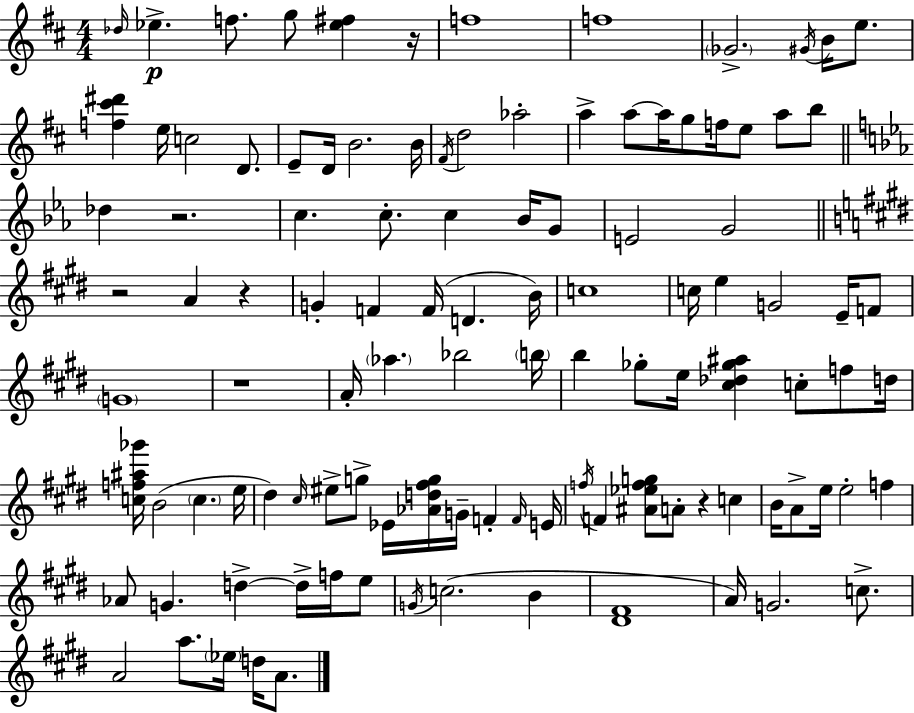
X:1
T:
M:4/4
L:1/8
K:D
{_d/2} !p!!accent!_e3 =f3/2 g [_e^f]2 z/2 | =f8 | =f8 | !accent!_G6 {/^G/2} B/2 e3/2 |
[=fc'^d']2 e/2 =c4 =D3/2 | !tenuto!E D/2 B6 B/2 | {/F/2} d4 ._a4 | !accent!a2 a- a/2 g =f/2 e a b ||
K:Eb
_d2 z6 | c3 .c3/2 c2 B/2 G | =E4 G4 ||
K:E
z4 A2 z2 | .=G2 =F2 (=F/2 =D3 B/2) | =c8 | =c/2 e2 =G4 !tenuto!E/2 =F |
=G8 | z8 | .A/2 _a3 _b4 =b/2 | b2 ._g e/2 [c_d_g^a]2 .=c =f =d/2 |
[=c=f^a_g']/2 (B4 =c3 e/2 | d2) {c/2} !accent!^e !accent!=g _E/2 [_A=df=g]/2 !tenuto!=G/2 .=F2 {=F/2} =E/2 | {/=f/2} =F2 [^A_e=f=g] .=A z2 =c2 | B/2 !accent!A e/2 .e4 =f2 |
_A =G3 !accent!=d2- !accent!=d/2 =f/2 e | {/=G/2} (=c6 B2 | [DF]8 | A/2) =G6 !accent!=c3/2 |
A4 a3/2 _e/2 =d/2 A3/2 |]